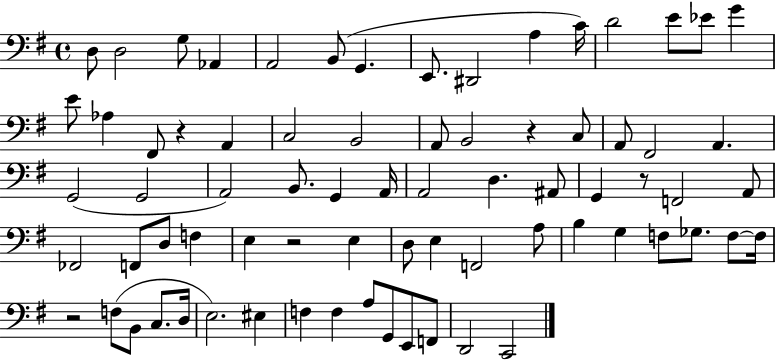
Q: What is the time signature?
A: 4/4